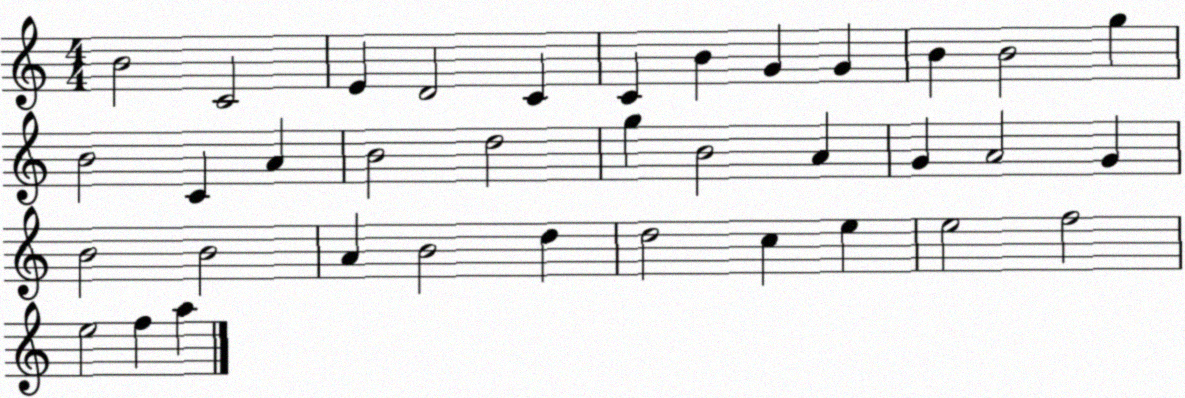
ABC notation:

X:1
T:
M:4/4
L:1/8
K:C
B4 C4 | E2 D4 C2 | C2 B2 G2 G2 | B2 B4 g2 |
B4 C2 A2 | B4 d4 | g2 B4 A2 | G2 A4 G2 |
B4 B4 | A2 B4 d2 | d4 c2 e2 | e4 f4 |
e4 f2 a2 |]